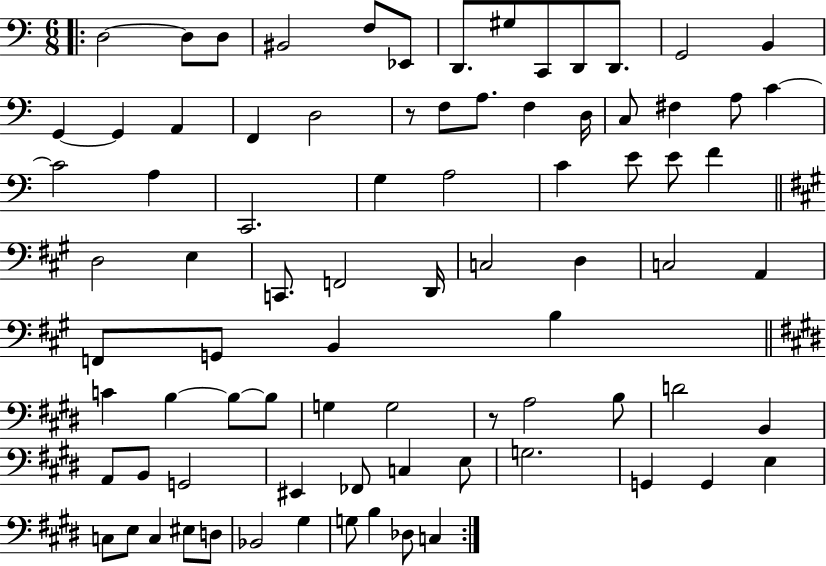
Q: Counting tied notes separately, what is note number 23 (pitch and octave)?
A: C3